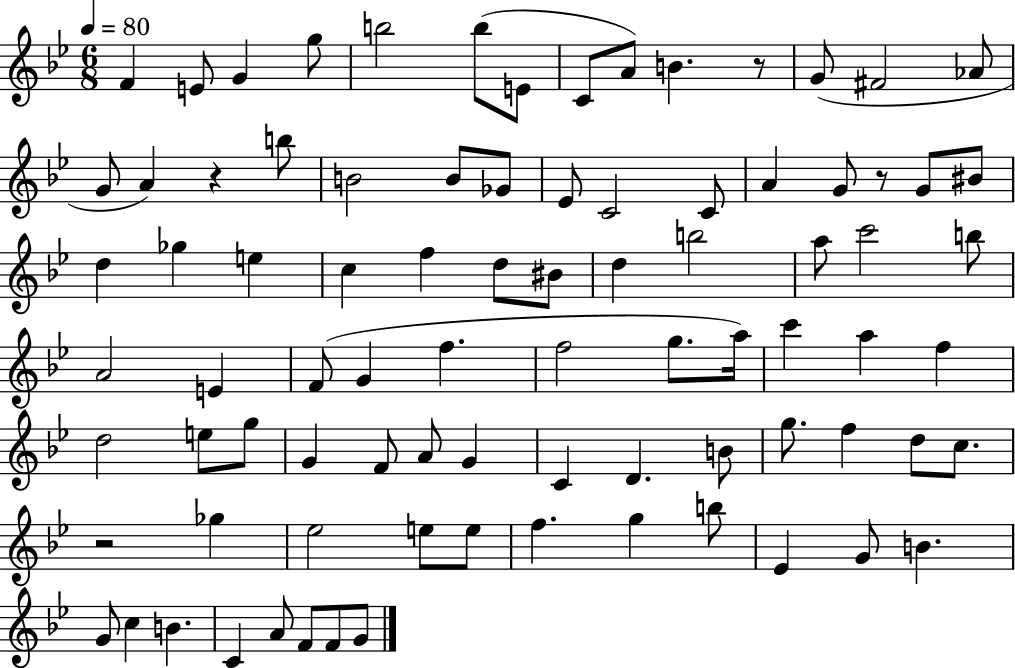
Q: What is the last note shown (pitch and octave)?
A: G4